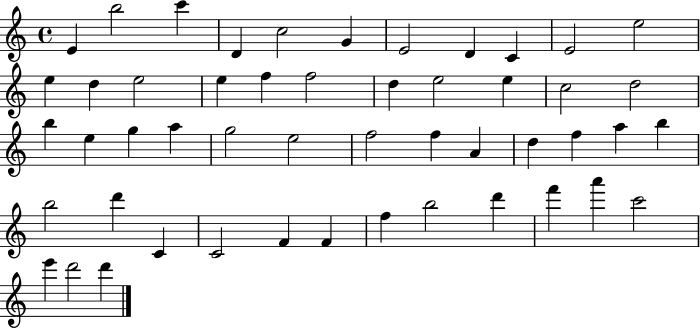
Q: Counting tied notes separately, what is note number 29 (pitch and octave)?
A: F5